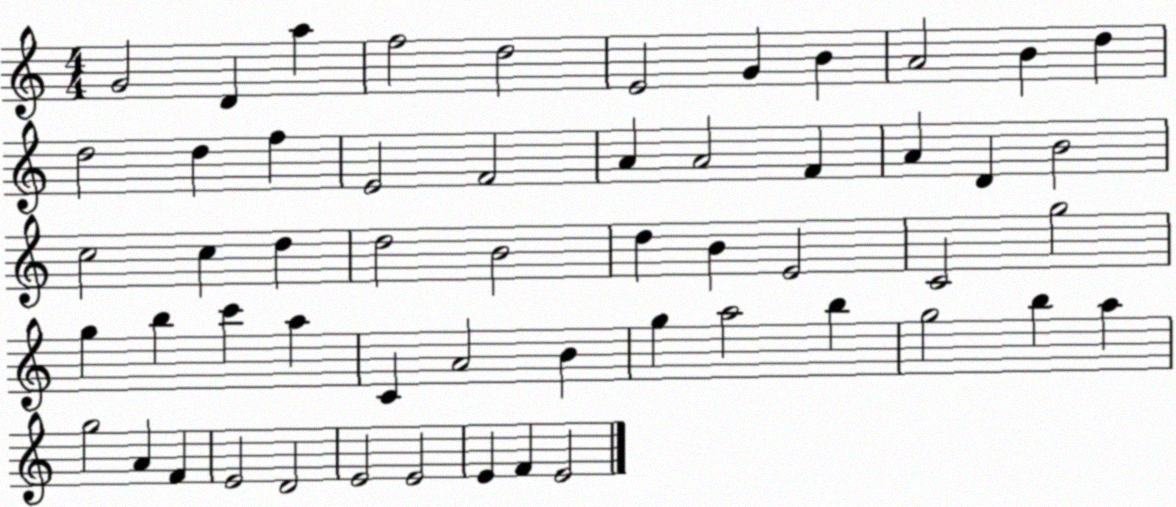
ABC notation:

X:1
T:
M:4/4
L:1/8
K:C
G4 D2 a2 | f4 d4 | E4 G2 B2 | A4 B2 d2 |
d4 d2 f2 | E4 F4 | A2 A4 F2 | A2 D2 B4 |
c4 c2 d2 | d4 B4 | d2 B2 E4 | C4 g4 |
g2 b2 c'2 a2 | C2 A4 B2 | g2 a4 b2 | g4 b2 a2 |
g4 A2 F2 | E4 D4 | E4 E4 | E2 F2 E4 |]